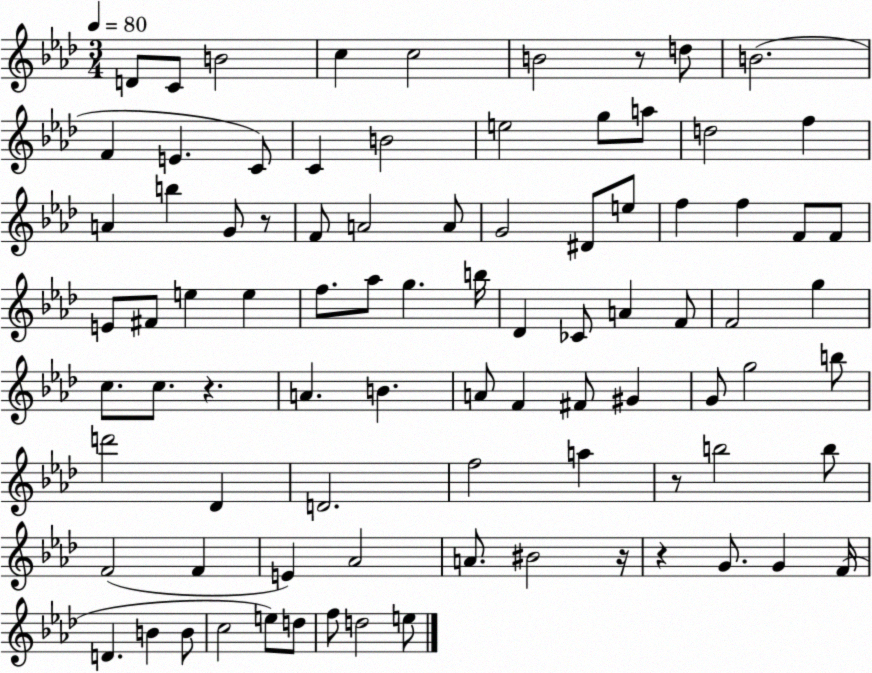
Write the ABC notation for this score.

X:1
T:
M:3/4
L:1/8
Q:1/4=80
K:Ab
=D C =B4 | c2 c4 | =B4 z =d | (=B6 |
F2 =E3 C) | C2 =B4 | =e4 g =a | =d4 f2 |
=A2 =b2 G z | F =A4 =A | G4 ^D =e | f2 f2 F F |
=E ^F =e2 =e2 | f3/2 a g3 =b/2 | D2 _C =A2 F | F4 g2 |
c3/2 c3/2 z3 | =A3 =B3 | =A F2 ^F ^G2 | G g4 =b |
=d'4 _D2 | =D6 | f4 =a2 | z =b4 =b |
(F4 F2 | =E2) A4 | =A3/2 ^B4 z/2 | z2 G3/2 G2 (F/2 |
=D3 =B2 =B | c4 =e) =d | f =d4 =e |]